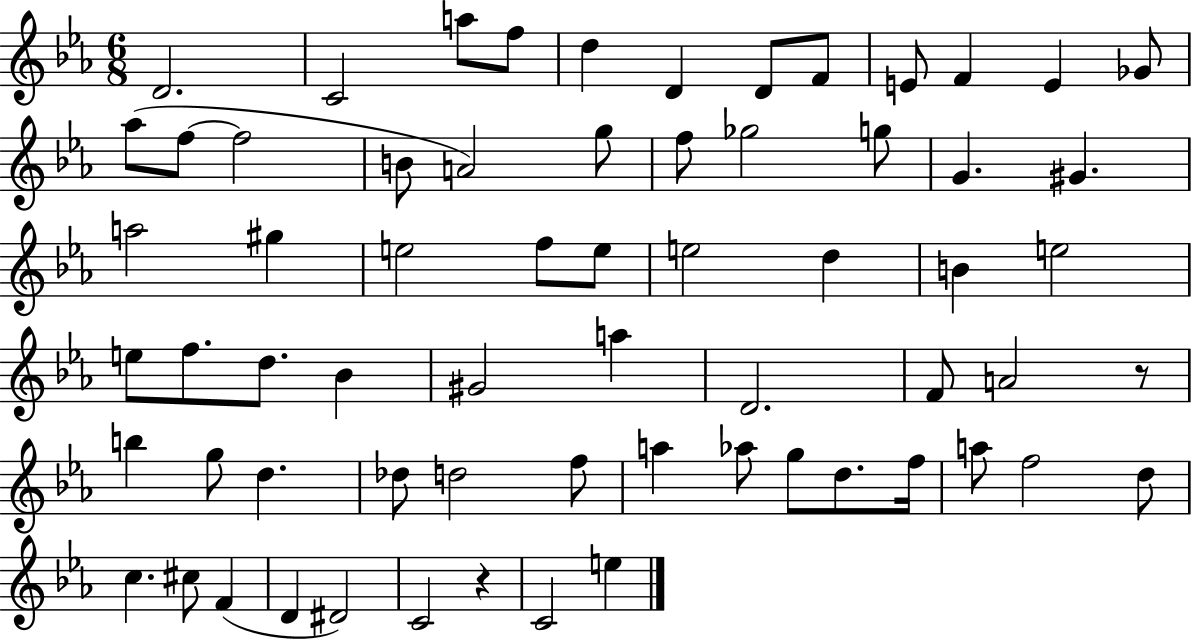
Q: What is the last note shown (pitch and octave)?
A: E5